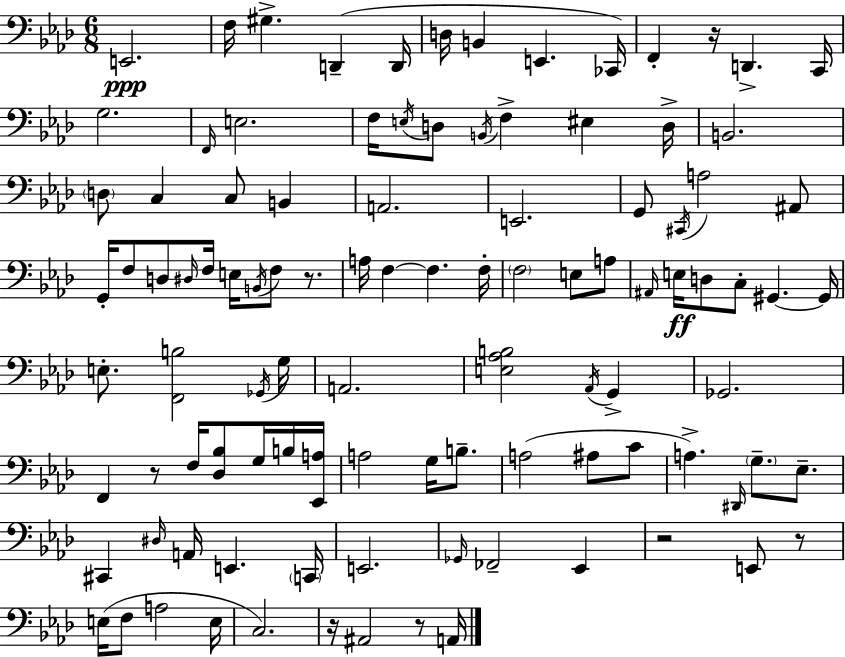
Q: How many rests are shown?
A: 7